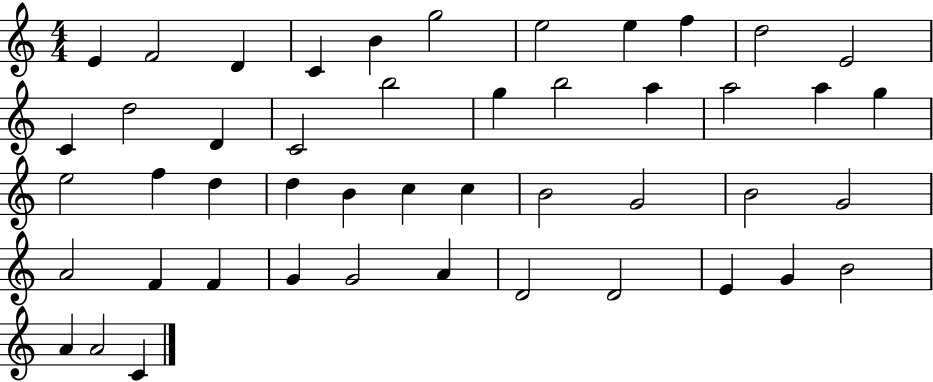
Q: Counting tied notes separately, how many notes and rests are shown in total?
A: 47